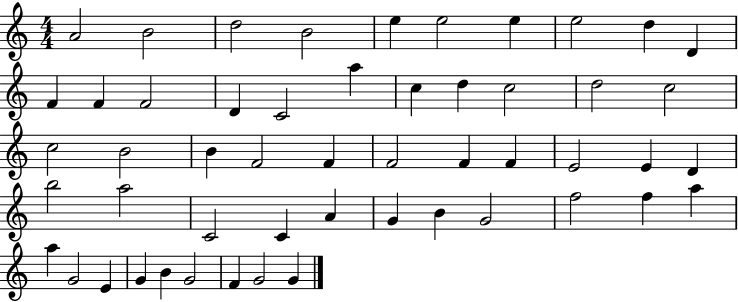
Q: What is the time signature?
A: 4/4